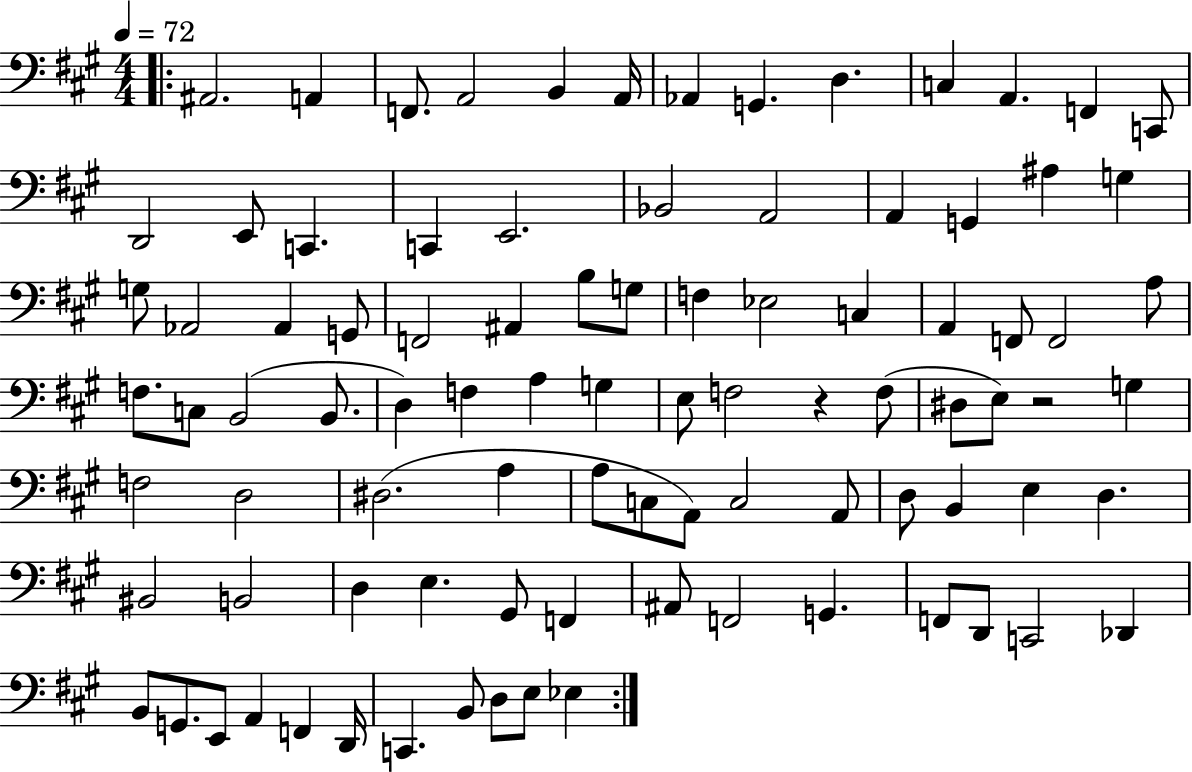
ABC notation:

X:1
T:
M:4/4
L:1/8
Q:1/4=72
K:A clef=bass
|: ^A,,6 =A,,2 | =F,,3/2 A,,4 B,,2 A,,/2 | _A,,2 =G,,3 D,3 | =C,2 A,,3 =F,,2 =C,, |
D,,4 E,, =C,,3 | =C,,2 E,,6 | _B,,4 A,,4 | A,,2 =G,,2 ^A,2 =G,2 |
=G, _A,,4 _A,,2 =G,, | =F,,4 ^A,,2 B, =G, | =F,2 _E,4 =C,2 | A,,2 =F,, =F,,4 A, |
=F,3/2 =C, (B,,4 B,,3/2 | D,2) =F,2 A,2 =G,2 | E, =F,4 z2 (=F, | ^D, E,) z4 =G,2 |
=F,4 D,4 | (^D,6 A,2 | A, =C, A,,) =C,4 A,, | D, B,,2 E,2 D,3 |
^B,,4 =B,,4 | D,2 E,3 G,, =F,,2 | ^A,, =F,,4 =G,,3 | =F,, D,, =C,,4 _D,,2 |
B,, =G,,3/2 E,, A,,2 =F,,2 D,,/2 | =C,,3 B,, D, E, _E,2 :|